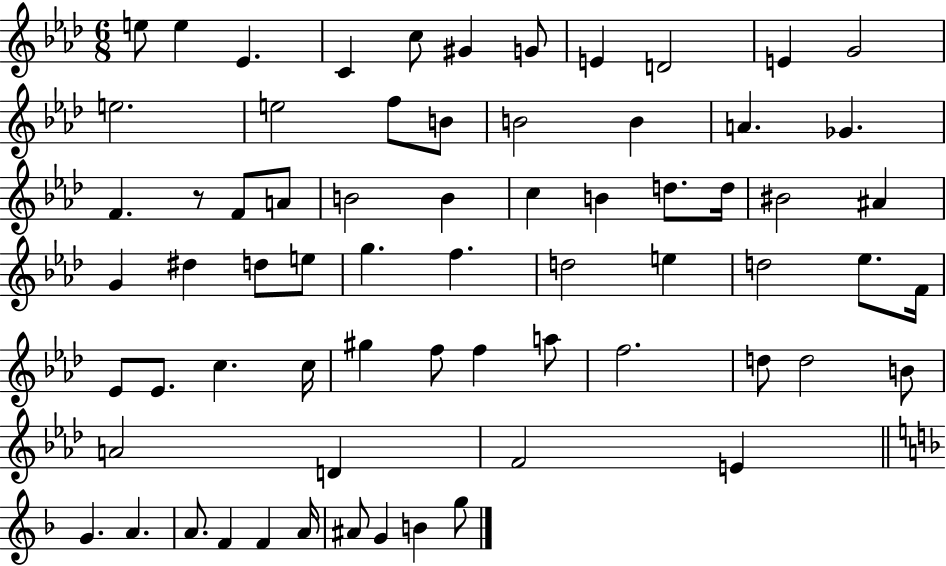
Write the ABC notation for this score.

X:1
T:
M:6/8
L:1/8
K:Ab
=e =e2 _E3 | C2 c ^G2 =G | =E2 =D4 | =E2 G4 |
=e6 | =e4 f =B | =B4 =B2 | =A3 _G3 |
F3 z F =A | =B4 =B2 | c2 =B2 =d3/2 =d/2 | ^B4 ^A2 |
G2 ^d2 =d =e | g3 f3 | =d4 =e2 | =d4 e3/2 F/2 |
E E3/2 c3 c/2 | ^g2 f f2 =a | f6 | =d =d4 =B |
=A4 =D2 | F4 =E2 ||
K:F
G3 A3 | A3/2 F2 F2 A/2 | ^A G2 =B2 g |]